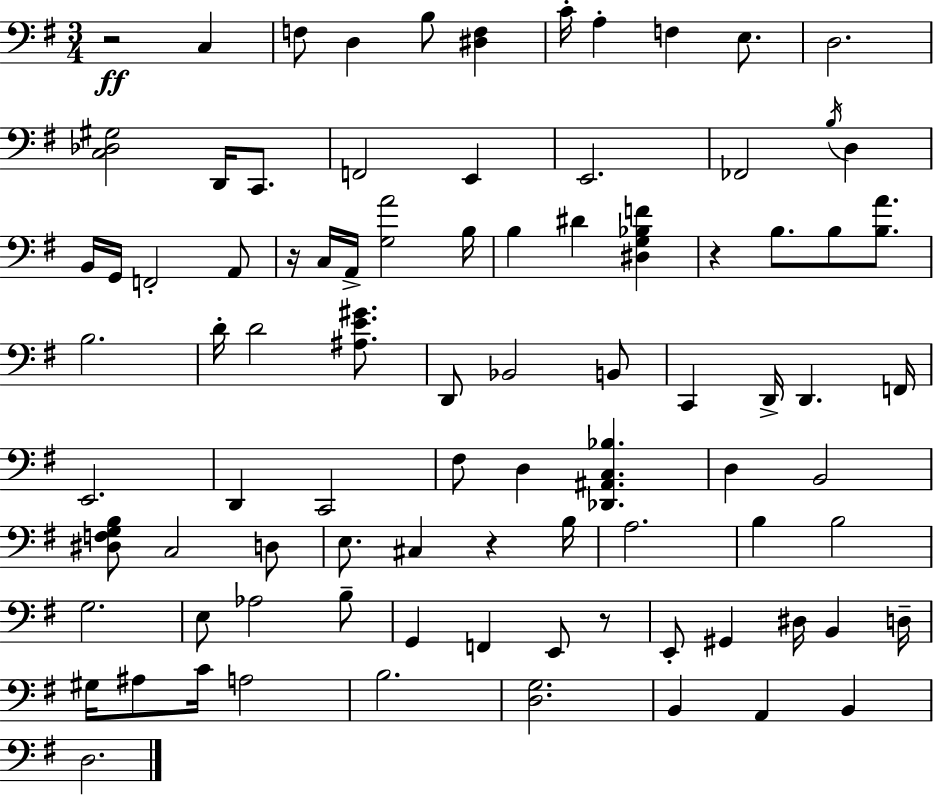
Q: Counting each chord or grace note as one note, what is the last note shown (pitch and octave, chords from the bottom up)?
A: D3